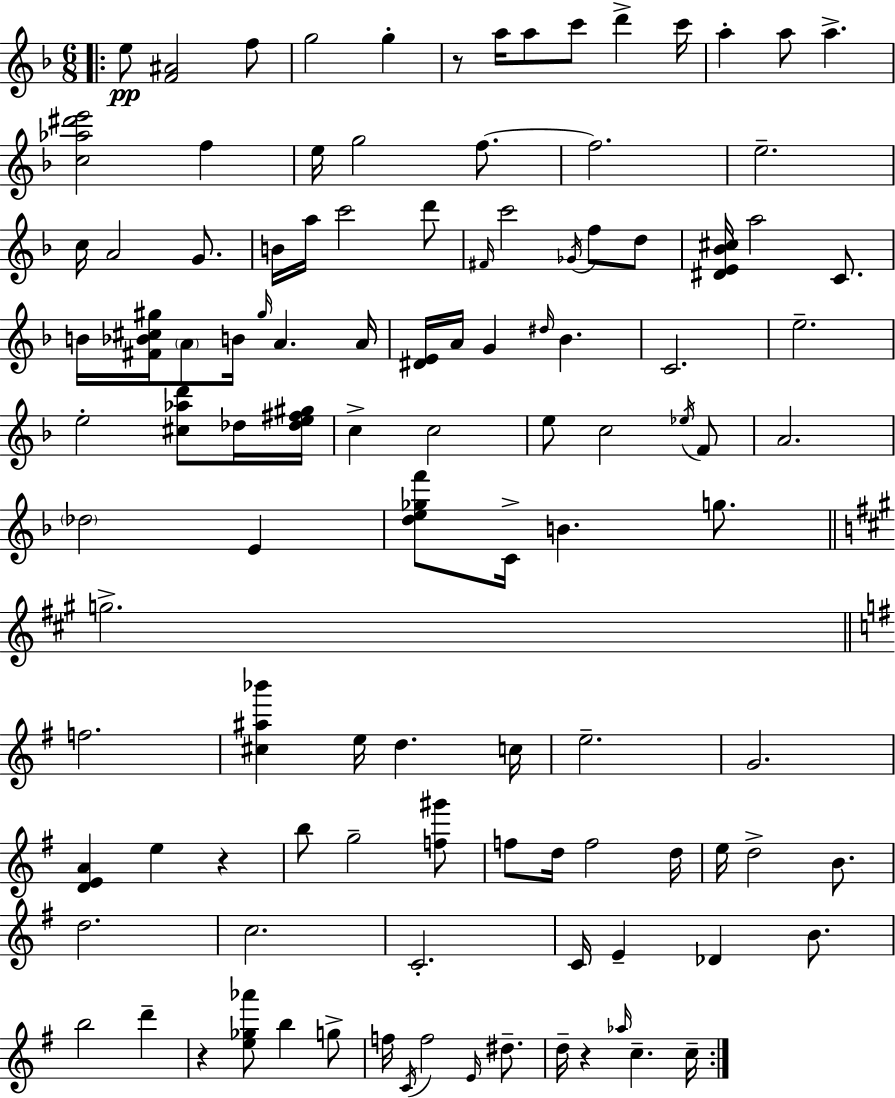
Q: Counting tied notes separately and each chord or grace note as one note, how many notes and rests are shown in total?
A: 111